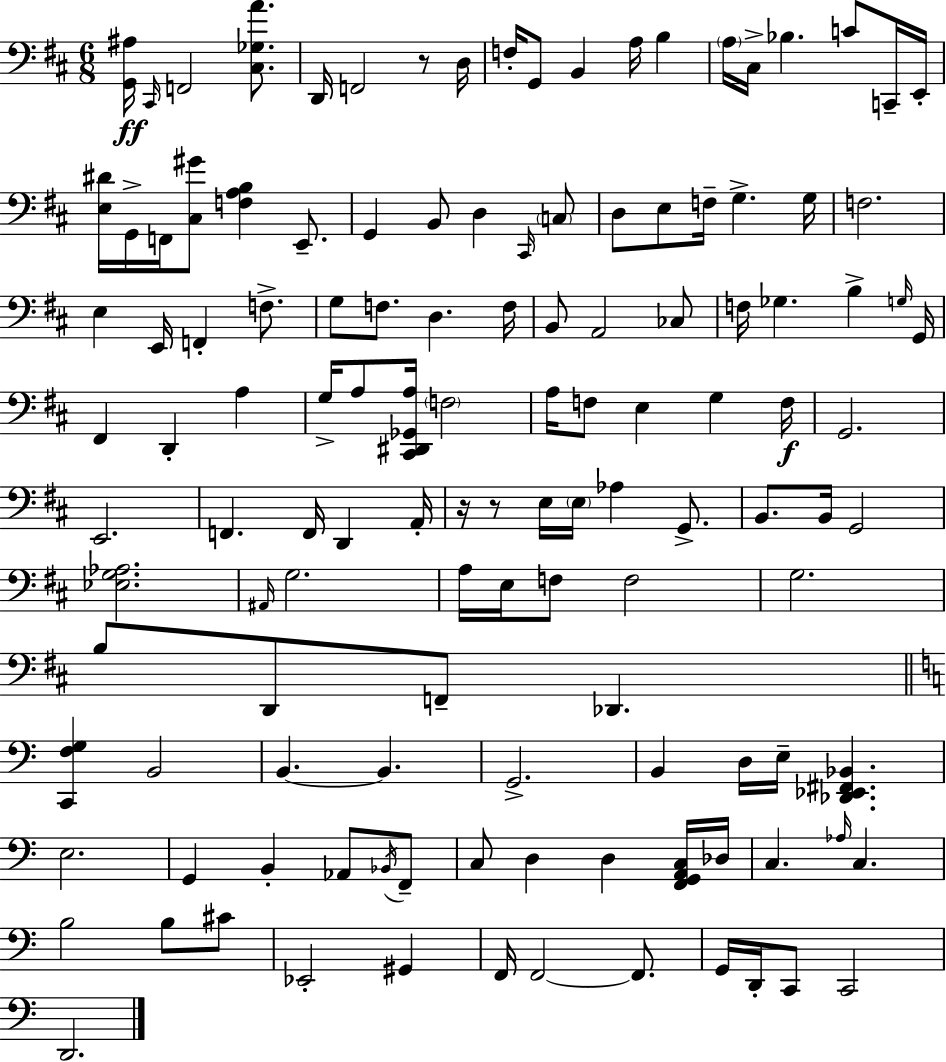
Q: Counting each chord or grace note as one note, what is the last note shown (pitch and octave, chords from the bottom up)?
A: D2